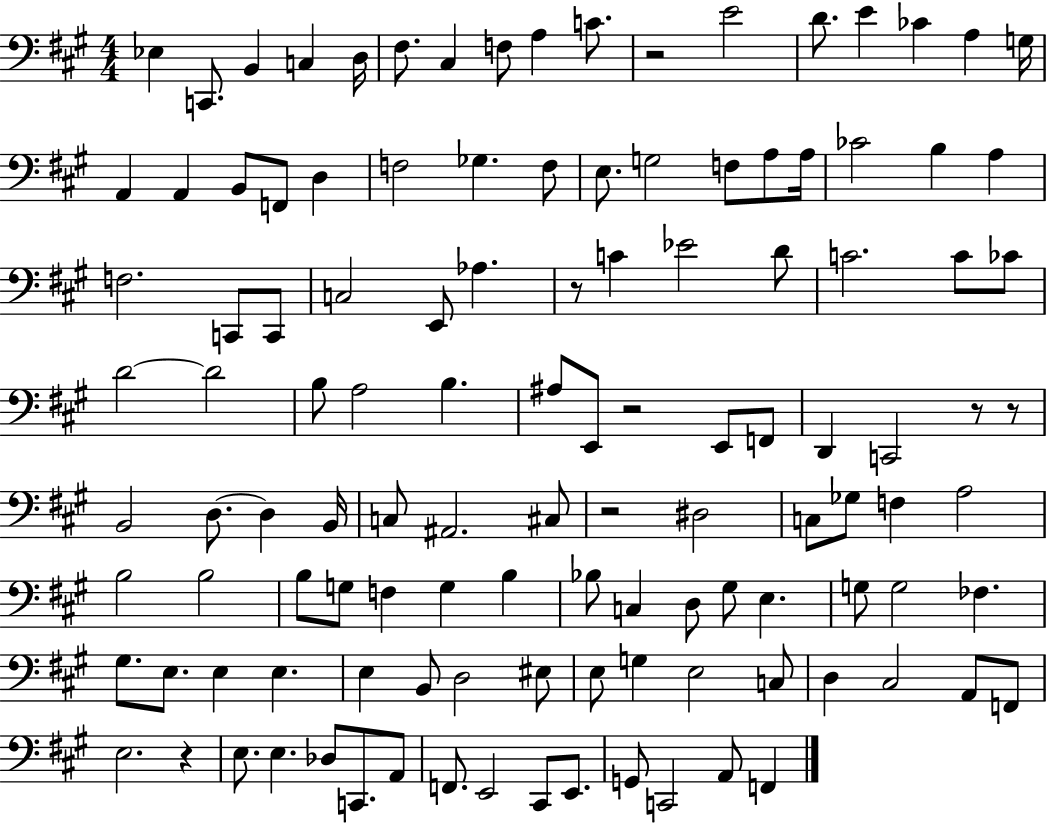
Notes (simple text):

Eb3/q C2/e. B2/q C3/q D3/s F#3/e. C#3/q F3/e A3/q C4/e. R/h E4/h D4/e. E4/q Cb4/q A3/q G3/s A2/q A2/q B2/e F2/e D3/q F3/h Gb3/q. F3/e E3/e. G3/h F3/e A3/e A3/s Cb4/h B3/q A3/q F3/h. C2/e C2/e C3/h E2/e Ab3/q. R/e C4/q Eb4/h D4/e C4/h. C4/e Cb4/e D4/h D4/h B3/e A3/h B3/q. A#3/e E2/e R/h E2/e F2/e D2/q C2/h R/e R/e B2/h D3/e. D3/q B2/s C3/e A#2/h. C#3/e R/h D#3/h C3/e Gb3/e F3/q A3/h B3/h B3/h B3/e G3/e F3/q G3/q B3/q Bb3/e C3/q D3/e G#3/e E3/q. G3/e G3/h Fb3/q. G#3/e. E3/e. E3/q E3/q. E3/q B2/e D3/h E#3/e E3/e G3/q E3/h C3/e D3/q C#3/h A2/e F2/e E3/h. R/q E3/e. E3/q. Db3/e C2/e. A2/e F2/e. E2/h C#2/e E2/e. G2/e C2/h A2/e F2/q